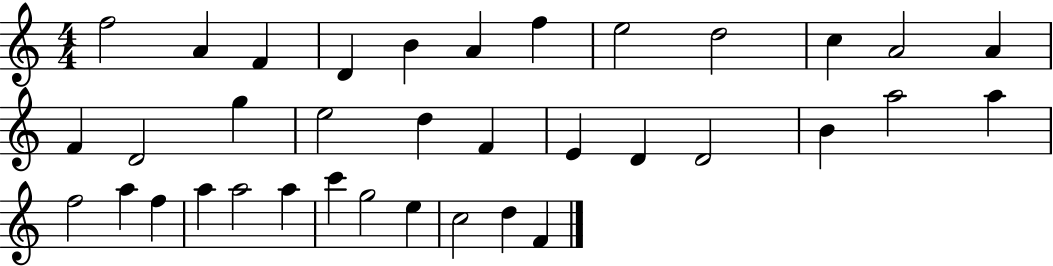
X:1
T:
M:4/4
L:1/8
K:C
f4 A2 F2 | D2 B2 A2 f2 | e4 d4 | c2 A4 A2 |
F2 D4 g2 | e4 d2 F2 | E2 D2 D4 | B2 a4 a2 |
f4 a2 f2 | a2 a4 a2 | c'2 g4 e2 | c4 d2 F2 |]